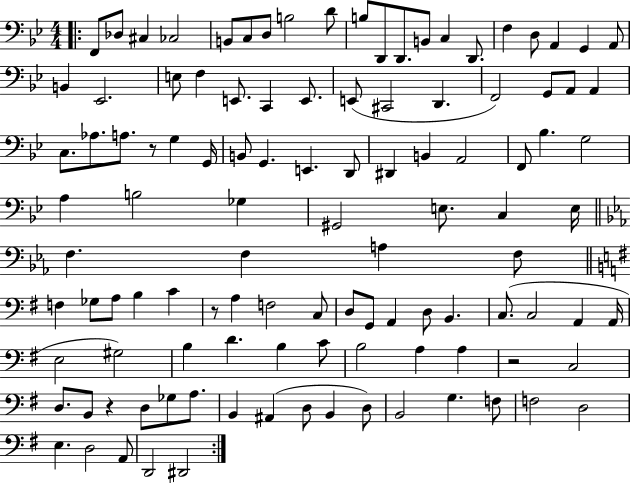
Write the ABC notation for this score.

X:1
T:
M:4/4
L:1/8
K:Bb clef=bass
|: F,, _D, ^C,2 _C,4 | =B,, C, D, =B,4 D | =B, D,, D,,3/2 =B,, C,2 D,,3/2 | F,2 D, A,,2 G,,2 A,, |
=B,,2 E,,6 | =E, F,2 =E,,3/2 C,,2 =E,,3/2 | (=E,, ^C,,4 D,,3 | F,,4) G,, A,, A,,2 |
C,3/2 _A,3/2 =A,3/2 z G,2 G,,/2 | =B,, G,,3 =E,,3 D,, | ^D,,2 =B,,2 A,,4 | F,, B,3 G,4 |
A,2 =B,4 _G,2 | ^G,,4 =E,3/2 C,2 =E,/2 ||
K:Cm clef=bass
F,3 F,2 =A,2 F, ||
K:Em clef=bass
=F,2 _G, A, B,2 C2 | z A,2 =F,4 C, | D, G,, A,,2 D, B,,3 | (C,3/2 C,4 A,,2 A,,/2 |
E,4 ^G,4) | B,2 D3 B,2 C | B,4 A,2 A,2 | z4 C,4 |
D,3/2 B,, z2 D, _G, A,3/2 | B,,2 (^A,,2 D, B,,2 D,) | B,,4 G,3 =F, | =F,4 D,4 |
E,3 D,4 A,, | D,,4 ^D,,4 :|